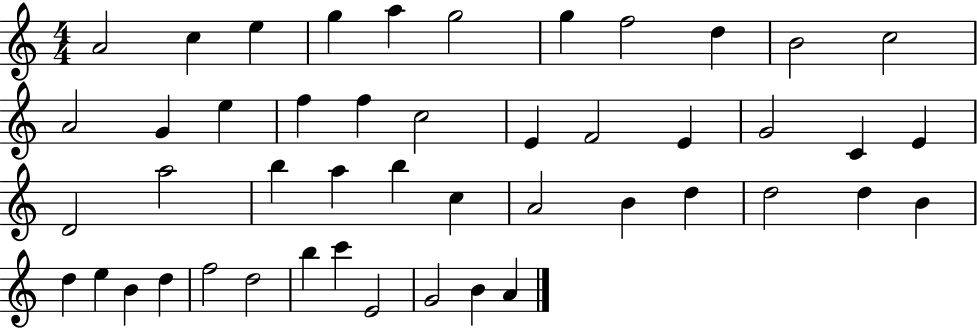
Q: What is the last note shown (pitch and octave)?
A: A4